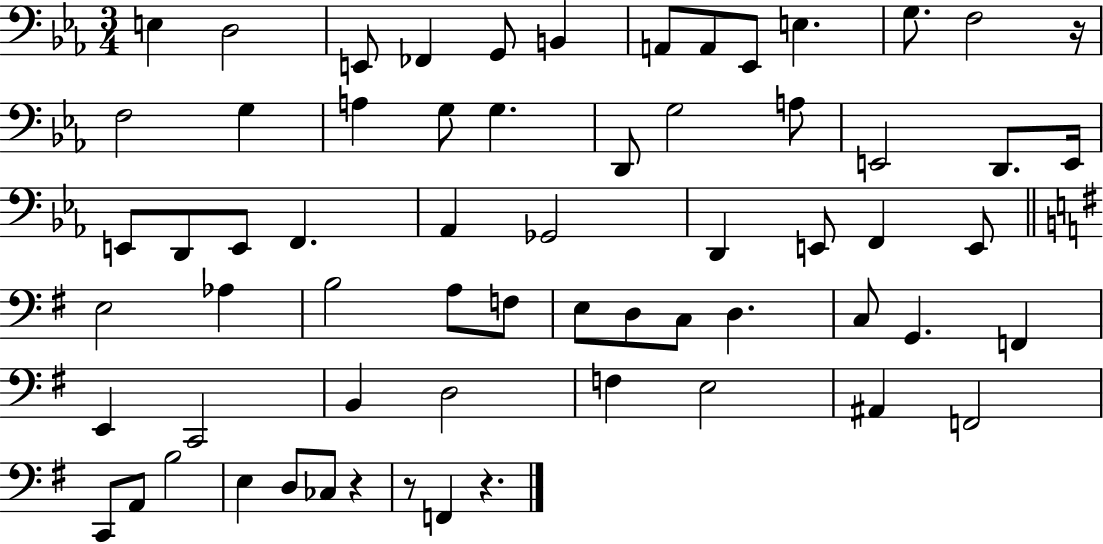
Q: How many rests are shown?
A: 4